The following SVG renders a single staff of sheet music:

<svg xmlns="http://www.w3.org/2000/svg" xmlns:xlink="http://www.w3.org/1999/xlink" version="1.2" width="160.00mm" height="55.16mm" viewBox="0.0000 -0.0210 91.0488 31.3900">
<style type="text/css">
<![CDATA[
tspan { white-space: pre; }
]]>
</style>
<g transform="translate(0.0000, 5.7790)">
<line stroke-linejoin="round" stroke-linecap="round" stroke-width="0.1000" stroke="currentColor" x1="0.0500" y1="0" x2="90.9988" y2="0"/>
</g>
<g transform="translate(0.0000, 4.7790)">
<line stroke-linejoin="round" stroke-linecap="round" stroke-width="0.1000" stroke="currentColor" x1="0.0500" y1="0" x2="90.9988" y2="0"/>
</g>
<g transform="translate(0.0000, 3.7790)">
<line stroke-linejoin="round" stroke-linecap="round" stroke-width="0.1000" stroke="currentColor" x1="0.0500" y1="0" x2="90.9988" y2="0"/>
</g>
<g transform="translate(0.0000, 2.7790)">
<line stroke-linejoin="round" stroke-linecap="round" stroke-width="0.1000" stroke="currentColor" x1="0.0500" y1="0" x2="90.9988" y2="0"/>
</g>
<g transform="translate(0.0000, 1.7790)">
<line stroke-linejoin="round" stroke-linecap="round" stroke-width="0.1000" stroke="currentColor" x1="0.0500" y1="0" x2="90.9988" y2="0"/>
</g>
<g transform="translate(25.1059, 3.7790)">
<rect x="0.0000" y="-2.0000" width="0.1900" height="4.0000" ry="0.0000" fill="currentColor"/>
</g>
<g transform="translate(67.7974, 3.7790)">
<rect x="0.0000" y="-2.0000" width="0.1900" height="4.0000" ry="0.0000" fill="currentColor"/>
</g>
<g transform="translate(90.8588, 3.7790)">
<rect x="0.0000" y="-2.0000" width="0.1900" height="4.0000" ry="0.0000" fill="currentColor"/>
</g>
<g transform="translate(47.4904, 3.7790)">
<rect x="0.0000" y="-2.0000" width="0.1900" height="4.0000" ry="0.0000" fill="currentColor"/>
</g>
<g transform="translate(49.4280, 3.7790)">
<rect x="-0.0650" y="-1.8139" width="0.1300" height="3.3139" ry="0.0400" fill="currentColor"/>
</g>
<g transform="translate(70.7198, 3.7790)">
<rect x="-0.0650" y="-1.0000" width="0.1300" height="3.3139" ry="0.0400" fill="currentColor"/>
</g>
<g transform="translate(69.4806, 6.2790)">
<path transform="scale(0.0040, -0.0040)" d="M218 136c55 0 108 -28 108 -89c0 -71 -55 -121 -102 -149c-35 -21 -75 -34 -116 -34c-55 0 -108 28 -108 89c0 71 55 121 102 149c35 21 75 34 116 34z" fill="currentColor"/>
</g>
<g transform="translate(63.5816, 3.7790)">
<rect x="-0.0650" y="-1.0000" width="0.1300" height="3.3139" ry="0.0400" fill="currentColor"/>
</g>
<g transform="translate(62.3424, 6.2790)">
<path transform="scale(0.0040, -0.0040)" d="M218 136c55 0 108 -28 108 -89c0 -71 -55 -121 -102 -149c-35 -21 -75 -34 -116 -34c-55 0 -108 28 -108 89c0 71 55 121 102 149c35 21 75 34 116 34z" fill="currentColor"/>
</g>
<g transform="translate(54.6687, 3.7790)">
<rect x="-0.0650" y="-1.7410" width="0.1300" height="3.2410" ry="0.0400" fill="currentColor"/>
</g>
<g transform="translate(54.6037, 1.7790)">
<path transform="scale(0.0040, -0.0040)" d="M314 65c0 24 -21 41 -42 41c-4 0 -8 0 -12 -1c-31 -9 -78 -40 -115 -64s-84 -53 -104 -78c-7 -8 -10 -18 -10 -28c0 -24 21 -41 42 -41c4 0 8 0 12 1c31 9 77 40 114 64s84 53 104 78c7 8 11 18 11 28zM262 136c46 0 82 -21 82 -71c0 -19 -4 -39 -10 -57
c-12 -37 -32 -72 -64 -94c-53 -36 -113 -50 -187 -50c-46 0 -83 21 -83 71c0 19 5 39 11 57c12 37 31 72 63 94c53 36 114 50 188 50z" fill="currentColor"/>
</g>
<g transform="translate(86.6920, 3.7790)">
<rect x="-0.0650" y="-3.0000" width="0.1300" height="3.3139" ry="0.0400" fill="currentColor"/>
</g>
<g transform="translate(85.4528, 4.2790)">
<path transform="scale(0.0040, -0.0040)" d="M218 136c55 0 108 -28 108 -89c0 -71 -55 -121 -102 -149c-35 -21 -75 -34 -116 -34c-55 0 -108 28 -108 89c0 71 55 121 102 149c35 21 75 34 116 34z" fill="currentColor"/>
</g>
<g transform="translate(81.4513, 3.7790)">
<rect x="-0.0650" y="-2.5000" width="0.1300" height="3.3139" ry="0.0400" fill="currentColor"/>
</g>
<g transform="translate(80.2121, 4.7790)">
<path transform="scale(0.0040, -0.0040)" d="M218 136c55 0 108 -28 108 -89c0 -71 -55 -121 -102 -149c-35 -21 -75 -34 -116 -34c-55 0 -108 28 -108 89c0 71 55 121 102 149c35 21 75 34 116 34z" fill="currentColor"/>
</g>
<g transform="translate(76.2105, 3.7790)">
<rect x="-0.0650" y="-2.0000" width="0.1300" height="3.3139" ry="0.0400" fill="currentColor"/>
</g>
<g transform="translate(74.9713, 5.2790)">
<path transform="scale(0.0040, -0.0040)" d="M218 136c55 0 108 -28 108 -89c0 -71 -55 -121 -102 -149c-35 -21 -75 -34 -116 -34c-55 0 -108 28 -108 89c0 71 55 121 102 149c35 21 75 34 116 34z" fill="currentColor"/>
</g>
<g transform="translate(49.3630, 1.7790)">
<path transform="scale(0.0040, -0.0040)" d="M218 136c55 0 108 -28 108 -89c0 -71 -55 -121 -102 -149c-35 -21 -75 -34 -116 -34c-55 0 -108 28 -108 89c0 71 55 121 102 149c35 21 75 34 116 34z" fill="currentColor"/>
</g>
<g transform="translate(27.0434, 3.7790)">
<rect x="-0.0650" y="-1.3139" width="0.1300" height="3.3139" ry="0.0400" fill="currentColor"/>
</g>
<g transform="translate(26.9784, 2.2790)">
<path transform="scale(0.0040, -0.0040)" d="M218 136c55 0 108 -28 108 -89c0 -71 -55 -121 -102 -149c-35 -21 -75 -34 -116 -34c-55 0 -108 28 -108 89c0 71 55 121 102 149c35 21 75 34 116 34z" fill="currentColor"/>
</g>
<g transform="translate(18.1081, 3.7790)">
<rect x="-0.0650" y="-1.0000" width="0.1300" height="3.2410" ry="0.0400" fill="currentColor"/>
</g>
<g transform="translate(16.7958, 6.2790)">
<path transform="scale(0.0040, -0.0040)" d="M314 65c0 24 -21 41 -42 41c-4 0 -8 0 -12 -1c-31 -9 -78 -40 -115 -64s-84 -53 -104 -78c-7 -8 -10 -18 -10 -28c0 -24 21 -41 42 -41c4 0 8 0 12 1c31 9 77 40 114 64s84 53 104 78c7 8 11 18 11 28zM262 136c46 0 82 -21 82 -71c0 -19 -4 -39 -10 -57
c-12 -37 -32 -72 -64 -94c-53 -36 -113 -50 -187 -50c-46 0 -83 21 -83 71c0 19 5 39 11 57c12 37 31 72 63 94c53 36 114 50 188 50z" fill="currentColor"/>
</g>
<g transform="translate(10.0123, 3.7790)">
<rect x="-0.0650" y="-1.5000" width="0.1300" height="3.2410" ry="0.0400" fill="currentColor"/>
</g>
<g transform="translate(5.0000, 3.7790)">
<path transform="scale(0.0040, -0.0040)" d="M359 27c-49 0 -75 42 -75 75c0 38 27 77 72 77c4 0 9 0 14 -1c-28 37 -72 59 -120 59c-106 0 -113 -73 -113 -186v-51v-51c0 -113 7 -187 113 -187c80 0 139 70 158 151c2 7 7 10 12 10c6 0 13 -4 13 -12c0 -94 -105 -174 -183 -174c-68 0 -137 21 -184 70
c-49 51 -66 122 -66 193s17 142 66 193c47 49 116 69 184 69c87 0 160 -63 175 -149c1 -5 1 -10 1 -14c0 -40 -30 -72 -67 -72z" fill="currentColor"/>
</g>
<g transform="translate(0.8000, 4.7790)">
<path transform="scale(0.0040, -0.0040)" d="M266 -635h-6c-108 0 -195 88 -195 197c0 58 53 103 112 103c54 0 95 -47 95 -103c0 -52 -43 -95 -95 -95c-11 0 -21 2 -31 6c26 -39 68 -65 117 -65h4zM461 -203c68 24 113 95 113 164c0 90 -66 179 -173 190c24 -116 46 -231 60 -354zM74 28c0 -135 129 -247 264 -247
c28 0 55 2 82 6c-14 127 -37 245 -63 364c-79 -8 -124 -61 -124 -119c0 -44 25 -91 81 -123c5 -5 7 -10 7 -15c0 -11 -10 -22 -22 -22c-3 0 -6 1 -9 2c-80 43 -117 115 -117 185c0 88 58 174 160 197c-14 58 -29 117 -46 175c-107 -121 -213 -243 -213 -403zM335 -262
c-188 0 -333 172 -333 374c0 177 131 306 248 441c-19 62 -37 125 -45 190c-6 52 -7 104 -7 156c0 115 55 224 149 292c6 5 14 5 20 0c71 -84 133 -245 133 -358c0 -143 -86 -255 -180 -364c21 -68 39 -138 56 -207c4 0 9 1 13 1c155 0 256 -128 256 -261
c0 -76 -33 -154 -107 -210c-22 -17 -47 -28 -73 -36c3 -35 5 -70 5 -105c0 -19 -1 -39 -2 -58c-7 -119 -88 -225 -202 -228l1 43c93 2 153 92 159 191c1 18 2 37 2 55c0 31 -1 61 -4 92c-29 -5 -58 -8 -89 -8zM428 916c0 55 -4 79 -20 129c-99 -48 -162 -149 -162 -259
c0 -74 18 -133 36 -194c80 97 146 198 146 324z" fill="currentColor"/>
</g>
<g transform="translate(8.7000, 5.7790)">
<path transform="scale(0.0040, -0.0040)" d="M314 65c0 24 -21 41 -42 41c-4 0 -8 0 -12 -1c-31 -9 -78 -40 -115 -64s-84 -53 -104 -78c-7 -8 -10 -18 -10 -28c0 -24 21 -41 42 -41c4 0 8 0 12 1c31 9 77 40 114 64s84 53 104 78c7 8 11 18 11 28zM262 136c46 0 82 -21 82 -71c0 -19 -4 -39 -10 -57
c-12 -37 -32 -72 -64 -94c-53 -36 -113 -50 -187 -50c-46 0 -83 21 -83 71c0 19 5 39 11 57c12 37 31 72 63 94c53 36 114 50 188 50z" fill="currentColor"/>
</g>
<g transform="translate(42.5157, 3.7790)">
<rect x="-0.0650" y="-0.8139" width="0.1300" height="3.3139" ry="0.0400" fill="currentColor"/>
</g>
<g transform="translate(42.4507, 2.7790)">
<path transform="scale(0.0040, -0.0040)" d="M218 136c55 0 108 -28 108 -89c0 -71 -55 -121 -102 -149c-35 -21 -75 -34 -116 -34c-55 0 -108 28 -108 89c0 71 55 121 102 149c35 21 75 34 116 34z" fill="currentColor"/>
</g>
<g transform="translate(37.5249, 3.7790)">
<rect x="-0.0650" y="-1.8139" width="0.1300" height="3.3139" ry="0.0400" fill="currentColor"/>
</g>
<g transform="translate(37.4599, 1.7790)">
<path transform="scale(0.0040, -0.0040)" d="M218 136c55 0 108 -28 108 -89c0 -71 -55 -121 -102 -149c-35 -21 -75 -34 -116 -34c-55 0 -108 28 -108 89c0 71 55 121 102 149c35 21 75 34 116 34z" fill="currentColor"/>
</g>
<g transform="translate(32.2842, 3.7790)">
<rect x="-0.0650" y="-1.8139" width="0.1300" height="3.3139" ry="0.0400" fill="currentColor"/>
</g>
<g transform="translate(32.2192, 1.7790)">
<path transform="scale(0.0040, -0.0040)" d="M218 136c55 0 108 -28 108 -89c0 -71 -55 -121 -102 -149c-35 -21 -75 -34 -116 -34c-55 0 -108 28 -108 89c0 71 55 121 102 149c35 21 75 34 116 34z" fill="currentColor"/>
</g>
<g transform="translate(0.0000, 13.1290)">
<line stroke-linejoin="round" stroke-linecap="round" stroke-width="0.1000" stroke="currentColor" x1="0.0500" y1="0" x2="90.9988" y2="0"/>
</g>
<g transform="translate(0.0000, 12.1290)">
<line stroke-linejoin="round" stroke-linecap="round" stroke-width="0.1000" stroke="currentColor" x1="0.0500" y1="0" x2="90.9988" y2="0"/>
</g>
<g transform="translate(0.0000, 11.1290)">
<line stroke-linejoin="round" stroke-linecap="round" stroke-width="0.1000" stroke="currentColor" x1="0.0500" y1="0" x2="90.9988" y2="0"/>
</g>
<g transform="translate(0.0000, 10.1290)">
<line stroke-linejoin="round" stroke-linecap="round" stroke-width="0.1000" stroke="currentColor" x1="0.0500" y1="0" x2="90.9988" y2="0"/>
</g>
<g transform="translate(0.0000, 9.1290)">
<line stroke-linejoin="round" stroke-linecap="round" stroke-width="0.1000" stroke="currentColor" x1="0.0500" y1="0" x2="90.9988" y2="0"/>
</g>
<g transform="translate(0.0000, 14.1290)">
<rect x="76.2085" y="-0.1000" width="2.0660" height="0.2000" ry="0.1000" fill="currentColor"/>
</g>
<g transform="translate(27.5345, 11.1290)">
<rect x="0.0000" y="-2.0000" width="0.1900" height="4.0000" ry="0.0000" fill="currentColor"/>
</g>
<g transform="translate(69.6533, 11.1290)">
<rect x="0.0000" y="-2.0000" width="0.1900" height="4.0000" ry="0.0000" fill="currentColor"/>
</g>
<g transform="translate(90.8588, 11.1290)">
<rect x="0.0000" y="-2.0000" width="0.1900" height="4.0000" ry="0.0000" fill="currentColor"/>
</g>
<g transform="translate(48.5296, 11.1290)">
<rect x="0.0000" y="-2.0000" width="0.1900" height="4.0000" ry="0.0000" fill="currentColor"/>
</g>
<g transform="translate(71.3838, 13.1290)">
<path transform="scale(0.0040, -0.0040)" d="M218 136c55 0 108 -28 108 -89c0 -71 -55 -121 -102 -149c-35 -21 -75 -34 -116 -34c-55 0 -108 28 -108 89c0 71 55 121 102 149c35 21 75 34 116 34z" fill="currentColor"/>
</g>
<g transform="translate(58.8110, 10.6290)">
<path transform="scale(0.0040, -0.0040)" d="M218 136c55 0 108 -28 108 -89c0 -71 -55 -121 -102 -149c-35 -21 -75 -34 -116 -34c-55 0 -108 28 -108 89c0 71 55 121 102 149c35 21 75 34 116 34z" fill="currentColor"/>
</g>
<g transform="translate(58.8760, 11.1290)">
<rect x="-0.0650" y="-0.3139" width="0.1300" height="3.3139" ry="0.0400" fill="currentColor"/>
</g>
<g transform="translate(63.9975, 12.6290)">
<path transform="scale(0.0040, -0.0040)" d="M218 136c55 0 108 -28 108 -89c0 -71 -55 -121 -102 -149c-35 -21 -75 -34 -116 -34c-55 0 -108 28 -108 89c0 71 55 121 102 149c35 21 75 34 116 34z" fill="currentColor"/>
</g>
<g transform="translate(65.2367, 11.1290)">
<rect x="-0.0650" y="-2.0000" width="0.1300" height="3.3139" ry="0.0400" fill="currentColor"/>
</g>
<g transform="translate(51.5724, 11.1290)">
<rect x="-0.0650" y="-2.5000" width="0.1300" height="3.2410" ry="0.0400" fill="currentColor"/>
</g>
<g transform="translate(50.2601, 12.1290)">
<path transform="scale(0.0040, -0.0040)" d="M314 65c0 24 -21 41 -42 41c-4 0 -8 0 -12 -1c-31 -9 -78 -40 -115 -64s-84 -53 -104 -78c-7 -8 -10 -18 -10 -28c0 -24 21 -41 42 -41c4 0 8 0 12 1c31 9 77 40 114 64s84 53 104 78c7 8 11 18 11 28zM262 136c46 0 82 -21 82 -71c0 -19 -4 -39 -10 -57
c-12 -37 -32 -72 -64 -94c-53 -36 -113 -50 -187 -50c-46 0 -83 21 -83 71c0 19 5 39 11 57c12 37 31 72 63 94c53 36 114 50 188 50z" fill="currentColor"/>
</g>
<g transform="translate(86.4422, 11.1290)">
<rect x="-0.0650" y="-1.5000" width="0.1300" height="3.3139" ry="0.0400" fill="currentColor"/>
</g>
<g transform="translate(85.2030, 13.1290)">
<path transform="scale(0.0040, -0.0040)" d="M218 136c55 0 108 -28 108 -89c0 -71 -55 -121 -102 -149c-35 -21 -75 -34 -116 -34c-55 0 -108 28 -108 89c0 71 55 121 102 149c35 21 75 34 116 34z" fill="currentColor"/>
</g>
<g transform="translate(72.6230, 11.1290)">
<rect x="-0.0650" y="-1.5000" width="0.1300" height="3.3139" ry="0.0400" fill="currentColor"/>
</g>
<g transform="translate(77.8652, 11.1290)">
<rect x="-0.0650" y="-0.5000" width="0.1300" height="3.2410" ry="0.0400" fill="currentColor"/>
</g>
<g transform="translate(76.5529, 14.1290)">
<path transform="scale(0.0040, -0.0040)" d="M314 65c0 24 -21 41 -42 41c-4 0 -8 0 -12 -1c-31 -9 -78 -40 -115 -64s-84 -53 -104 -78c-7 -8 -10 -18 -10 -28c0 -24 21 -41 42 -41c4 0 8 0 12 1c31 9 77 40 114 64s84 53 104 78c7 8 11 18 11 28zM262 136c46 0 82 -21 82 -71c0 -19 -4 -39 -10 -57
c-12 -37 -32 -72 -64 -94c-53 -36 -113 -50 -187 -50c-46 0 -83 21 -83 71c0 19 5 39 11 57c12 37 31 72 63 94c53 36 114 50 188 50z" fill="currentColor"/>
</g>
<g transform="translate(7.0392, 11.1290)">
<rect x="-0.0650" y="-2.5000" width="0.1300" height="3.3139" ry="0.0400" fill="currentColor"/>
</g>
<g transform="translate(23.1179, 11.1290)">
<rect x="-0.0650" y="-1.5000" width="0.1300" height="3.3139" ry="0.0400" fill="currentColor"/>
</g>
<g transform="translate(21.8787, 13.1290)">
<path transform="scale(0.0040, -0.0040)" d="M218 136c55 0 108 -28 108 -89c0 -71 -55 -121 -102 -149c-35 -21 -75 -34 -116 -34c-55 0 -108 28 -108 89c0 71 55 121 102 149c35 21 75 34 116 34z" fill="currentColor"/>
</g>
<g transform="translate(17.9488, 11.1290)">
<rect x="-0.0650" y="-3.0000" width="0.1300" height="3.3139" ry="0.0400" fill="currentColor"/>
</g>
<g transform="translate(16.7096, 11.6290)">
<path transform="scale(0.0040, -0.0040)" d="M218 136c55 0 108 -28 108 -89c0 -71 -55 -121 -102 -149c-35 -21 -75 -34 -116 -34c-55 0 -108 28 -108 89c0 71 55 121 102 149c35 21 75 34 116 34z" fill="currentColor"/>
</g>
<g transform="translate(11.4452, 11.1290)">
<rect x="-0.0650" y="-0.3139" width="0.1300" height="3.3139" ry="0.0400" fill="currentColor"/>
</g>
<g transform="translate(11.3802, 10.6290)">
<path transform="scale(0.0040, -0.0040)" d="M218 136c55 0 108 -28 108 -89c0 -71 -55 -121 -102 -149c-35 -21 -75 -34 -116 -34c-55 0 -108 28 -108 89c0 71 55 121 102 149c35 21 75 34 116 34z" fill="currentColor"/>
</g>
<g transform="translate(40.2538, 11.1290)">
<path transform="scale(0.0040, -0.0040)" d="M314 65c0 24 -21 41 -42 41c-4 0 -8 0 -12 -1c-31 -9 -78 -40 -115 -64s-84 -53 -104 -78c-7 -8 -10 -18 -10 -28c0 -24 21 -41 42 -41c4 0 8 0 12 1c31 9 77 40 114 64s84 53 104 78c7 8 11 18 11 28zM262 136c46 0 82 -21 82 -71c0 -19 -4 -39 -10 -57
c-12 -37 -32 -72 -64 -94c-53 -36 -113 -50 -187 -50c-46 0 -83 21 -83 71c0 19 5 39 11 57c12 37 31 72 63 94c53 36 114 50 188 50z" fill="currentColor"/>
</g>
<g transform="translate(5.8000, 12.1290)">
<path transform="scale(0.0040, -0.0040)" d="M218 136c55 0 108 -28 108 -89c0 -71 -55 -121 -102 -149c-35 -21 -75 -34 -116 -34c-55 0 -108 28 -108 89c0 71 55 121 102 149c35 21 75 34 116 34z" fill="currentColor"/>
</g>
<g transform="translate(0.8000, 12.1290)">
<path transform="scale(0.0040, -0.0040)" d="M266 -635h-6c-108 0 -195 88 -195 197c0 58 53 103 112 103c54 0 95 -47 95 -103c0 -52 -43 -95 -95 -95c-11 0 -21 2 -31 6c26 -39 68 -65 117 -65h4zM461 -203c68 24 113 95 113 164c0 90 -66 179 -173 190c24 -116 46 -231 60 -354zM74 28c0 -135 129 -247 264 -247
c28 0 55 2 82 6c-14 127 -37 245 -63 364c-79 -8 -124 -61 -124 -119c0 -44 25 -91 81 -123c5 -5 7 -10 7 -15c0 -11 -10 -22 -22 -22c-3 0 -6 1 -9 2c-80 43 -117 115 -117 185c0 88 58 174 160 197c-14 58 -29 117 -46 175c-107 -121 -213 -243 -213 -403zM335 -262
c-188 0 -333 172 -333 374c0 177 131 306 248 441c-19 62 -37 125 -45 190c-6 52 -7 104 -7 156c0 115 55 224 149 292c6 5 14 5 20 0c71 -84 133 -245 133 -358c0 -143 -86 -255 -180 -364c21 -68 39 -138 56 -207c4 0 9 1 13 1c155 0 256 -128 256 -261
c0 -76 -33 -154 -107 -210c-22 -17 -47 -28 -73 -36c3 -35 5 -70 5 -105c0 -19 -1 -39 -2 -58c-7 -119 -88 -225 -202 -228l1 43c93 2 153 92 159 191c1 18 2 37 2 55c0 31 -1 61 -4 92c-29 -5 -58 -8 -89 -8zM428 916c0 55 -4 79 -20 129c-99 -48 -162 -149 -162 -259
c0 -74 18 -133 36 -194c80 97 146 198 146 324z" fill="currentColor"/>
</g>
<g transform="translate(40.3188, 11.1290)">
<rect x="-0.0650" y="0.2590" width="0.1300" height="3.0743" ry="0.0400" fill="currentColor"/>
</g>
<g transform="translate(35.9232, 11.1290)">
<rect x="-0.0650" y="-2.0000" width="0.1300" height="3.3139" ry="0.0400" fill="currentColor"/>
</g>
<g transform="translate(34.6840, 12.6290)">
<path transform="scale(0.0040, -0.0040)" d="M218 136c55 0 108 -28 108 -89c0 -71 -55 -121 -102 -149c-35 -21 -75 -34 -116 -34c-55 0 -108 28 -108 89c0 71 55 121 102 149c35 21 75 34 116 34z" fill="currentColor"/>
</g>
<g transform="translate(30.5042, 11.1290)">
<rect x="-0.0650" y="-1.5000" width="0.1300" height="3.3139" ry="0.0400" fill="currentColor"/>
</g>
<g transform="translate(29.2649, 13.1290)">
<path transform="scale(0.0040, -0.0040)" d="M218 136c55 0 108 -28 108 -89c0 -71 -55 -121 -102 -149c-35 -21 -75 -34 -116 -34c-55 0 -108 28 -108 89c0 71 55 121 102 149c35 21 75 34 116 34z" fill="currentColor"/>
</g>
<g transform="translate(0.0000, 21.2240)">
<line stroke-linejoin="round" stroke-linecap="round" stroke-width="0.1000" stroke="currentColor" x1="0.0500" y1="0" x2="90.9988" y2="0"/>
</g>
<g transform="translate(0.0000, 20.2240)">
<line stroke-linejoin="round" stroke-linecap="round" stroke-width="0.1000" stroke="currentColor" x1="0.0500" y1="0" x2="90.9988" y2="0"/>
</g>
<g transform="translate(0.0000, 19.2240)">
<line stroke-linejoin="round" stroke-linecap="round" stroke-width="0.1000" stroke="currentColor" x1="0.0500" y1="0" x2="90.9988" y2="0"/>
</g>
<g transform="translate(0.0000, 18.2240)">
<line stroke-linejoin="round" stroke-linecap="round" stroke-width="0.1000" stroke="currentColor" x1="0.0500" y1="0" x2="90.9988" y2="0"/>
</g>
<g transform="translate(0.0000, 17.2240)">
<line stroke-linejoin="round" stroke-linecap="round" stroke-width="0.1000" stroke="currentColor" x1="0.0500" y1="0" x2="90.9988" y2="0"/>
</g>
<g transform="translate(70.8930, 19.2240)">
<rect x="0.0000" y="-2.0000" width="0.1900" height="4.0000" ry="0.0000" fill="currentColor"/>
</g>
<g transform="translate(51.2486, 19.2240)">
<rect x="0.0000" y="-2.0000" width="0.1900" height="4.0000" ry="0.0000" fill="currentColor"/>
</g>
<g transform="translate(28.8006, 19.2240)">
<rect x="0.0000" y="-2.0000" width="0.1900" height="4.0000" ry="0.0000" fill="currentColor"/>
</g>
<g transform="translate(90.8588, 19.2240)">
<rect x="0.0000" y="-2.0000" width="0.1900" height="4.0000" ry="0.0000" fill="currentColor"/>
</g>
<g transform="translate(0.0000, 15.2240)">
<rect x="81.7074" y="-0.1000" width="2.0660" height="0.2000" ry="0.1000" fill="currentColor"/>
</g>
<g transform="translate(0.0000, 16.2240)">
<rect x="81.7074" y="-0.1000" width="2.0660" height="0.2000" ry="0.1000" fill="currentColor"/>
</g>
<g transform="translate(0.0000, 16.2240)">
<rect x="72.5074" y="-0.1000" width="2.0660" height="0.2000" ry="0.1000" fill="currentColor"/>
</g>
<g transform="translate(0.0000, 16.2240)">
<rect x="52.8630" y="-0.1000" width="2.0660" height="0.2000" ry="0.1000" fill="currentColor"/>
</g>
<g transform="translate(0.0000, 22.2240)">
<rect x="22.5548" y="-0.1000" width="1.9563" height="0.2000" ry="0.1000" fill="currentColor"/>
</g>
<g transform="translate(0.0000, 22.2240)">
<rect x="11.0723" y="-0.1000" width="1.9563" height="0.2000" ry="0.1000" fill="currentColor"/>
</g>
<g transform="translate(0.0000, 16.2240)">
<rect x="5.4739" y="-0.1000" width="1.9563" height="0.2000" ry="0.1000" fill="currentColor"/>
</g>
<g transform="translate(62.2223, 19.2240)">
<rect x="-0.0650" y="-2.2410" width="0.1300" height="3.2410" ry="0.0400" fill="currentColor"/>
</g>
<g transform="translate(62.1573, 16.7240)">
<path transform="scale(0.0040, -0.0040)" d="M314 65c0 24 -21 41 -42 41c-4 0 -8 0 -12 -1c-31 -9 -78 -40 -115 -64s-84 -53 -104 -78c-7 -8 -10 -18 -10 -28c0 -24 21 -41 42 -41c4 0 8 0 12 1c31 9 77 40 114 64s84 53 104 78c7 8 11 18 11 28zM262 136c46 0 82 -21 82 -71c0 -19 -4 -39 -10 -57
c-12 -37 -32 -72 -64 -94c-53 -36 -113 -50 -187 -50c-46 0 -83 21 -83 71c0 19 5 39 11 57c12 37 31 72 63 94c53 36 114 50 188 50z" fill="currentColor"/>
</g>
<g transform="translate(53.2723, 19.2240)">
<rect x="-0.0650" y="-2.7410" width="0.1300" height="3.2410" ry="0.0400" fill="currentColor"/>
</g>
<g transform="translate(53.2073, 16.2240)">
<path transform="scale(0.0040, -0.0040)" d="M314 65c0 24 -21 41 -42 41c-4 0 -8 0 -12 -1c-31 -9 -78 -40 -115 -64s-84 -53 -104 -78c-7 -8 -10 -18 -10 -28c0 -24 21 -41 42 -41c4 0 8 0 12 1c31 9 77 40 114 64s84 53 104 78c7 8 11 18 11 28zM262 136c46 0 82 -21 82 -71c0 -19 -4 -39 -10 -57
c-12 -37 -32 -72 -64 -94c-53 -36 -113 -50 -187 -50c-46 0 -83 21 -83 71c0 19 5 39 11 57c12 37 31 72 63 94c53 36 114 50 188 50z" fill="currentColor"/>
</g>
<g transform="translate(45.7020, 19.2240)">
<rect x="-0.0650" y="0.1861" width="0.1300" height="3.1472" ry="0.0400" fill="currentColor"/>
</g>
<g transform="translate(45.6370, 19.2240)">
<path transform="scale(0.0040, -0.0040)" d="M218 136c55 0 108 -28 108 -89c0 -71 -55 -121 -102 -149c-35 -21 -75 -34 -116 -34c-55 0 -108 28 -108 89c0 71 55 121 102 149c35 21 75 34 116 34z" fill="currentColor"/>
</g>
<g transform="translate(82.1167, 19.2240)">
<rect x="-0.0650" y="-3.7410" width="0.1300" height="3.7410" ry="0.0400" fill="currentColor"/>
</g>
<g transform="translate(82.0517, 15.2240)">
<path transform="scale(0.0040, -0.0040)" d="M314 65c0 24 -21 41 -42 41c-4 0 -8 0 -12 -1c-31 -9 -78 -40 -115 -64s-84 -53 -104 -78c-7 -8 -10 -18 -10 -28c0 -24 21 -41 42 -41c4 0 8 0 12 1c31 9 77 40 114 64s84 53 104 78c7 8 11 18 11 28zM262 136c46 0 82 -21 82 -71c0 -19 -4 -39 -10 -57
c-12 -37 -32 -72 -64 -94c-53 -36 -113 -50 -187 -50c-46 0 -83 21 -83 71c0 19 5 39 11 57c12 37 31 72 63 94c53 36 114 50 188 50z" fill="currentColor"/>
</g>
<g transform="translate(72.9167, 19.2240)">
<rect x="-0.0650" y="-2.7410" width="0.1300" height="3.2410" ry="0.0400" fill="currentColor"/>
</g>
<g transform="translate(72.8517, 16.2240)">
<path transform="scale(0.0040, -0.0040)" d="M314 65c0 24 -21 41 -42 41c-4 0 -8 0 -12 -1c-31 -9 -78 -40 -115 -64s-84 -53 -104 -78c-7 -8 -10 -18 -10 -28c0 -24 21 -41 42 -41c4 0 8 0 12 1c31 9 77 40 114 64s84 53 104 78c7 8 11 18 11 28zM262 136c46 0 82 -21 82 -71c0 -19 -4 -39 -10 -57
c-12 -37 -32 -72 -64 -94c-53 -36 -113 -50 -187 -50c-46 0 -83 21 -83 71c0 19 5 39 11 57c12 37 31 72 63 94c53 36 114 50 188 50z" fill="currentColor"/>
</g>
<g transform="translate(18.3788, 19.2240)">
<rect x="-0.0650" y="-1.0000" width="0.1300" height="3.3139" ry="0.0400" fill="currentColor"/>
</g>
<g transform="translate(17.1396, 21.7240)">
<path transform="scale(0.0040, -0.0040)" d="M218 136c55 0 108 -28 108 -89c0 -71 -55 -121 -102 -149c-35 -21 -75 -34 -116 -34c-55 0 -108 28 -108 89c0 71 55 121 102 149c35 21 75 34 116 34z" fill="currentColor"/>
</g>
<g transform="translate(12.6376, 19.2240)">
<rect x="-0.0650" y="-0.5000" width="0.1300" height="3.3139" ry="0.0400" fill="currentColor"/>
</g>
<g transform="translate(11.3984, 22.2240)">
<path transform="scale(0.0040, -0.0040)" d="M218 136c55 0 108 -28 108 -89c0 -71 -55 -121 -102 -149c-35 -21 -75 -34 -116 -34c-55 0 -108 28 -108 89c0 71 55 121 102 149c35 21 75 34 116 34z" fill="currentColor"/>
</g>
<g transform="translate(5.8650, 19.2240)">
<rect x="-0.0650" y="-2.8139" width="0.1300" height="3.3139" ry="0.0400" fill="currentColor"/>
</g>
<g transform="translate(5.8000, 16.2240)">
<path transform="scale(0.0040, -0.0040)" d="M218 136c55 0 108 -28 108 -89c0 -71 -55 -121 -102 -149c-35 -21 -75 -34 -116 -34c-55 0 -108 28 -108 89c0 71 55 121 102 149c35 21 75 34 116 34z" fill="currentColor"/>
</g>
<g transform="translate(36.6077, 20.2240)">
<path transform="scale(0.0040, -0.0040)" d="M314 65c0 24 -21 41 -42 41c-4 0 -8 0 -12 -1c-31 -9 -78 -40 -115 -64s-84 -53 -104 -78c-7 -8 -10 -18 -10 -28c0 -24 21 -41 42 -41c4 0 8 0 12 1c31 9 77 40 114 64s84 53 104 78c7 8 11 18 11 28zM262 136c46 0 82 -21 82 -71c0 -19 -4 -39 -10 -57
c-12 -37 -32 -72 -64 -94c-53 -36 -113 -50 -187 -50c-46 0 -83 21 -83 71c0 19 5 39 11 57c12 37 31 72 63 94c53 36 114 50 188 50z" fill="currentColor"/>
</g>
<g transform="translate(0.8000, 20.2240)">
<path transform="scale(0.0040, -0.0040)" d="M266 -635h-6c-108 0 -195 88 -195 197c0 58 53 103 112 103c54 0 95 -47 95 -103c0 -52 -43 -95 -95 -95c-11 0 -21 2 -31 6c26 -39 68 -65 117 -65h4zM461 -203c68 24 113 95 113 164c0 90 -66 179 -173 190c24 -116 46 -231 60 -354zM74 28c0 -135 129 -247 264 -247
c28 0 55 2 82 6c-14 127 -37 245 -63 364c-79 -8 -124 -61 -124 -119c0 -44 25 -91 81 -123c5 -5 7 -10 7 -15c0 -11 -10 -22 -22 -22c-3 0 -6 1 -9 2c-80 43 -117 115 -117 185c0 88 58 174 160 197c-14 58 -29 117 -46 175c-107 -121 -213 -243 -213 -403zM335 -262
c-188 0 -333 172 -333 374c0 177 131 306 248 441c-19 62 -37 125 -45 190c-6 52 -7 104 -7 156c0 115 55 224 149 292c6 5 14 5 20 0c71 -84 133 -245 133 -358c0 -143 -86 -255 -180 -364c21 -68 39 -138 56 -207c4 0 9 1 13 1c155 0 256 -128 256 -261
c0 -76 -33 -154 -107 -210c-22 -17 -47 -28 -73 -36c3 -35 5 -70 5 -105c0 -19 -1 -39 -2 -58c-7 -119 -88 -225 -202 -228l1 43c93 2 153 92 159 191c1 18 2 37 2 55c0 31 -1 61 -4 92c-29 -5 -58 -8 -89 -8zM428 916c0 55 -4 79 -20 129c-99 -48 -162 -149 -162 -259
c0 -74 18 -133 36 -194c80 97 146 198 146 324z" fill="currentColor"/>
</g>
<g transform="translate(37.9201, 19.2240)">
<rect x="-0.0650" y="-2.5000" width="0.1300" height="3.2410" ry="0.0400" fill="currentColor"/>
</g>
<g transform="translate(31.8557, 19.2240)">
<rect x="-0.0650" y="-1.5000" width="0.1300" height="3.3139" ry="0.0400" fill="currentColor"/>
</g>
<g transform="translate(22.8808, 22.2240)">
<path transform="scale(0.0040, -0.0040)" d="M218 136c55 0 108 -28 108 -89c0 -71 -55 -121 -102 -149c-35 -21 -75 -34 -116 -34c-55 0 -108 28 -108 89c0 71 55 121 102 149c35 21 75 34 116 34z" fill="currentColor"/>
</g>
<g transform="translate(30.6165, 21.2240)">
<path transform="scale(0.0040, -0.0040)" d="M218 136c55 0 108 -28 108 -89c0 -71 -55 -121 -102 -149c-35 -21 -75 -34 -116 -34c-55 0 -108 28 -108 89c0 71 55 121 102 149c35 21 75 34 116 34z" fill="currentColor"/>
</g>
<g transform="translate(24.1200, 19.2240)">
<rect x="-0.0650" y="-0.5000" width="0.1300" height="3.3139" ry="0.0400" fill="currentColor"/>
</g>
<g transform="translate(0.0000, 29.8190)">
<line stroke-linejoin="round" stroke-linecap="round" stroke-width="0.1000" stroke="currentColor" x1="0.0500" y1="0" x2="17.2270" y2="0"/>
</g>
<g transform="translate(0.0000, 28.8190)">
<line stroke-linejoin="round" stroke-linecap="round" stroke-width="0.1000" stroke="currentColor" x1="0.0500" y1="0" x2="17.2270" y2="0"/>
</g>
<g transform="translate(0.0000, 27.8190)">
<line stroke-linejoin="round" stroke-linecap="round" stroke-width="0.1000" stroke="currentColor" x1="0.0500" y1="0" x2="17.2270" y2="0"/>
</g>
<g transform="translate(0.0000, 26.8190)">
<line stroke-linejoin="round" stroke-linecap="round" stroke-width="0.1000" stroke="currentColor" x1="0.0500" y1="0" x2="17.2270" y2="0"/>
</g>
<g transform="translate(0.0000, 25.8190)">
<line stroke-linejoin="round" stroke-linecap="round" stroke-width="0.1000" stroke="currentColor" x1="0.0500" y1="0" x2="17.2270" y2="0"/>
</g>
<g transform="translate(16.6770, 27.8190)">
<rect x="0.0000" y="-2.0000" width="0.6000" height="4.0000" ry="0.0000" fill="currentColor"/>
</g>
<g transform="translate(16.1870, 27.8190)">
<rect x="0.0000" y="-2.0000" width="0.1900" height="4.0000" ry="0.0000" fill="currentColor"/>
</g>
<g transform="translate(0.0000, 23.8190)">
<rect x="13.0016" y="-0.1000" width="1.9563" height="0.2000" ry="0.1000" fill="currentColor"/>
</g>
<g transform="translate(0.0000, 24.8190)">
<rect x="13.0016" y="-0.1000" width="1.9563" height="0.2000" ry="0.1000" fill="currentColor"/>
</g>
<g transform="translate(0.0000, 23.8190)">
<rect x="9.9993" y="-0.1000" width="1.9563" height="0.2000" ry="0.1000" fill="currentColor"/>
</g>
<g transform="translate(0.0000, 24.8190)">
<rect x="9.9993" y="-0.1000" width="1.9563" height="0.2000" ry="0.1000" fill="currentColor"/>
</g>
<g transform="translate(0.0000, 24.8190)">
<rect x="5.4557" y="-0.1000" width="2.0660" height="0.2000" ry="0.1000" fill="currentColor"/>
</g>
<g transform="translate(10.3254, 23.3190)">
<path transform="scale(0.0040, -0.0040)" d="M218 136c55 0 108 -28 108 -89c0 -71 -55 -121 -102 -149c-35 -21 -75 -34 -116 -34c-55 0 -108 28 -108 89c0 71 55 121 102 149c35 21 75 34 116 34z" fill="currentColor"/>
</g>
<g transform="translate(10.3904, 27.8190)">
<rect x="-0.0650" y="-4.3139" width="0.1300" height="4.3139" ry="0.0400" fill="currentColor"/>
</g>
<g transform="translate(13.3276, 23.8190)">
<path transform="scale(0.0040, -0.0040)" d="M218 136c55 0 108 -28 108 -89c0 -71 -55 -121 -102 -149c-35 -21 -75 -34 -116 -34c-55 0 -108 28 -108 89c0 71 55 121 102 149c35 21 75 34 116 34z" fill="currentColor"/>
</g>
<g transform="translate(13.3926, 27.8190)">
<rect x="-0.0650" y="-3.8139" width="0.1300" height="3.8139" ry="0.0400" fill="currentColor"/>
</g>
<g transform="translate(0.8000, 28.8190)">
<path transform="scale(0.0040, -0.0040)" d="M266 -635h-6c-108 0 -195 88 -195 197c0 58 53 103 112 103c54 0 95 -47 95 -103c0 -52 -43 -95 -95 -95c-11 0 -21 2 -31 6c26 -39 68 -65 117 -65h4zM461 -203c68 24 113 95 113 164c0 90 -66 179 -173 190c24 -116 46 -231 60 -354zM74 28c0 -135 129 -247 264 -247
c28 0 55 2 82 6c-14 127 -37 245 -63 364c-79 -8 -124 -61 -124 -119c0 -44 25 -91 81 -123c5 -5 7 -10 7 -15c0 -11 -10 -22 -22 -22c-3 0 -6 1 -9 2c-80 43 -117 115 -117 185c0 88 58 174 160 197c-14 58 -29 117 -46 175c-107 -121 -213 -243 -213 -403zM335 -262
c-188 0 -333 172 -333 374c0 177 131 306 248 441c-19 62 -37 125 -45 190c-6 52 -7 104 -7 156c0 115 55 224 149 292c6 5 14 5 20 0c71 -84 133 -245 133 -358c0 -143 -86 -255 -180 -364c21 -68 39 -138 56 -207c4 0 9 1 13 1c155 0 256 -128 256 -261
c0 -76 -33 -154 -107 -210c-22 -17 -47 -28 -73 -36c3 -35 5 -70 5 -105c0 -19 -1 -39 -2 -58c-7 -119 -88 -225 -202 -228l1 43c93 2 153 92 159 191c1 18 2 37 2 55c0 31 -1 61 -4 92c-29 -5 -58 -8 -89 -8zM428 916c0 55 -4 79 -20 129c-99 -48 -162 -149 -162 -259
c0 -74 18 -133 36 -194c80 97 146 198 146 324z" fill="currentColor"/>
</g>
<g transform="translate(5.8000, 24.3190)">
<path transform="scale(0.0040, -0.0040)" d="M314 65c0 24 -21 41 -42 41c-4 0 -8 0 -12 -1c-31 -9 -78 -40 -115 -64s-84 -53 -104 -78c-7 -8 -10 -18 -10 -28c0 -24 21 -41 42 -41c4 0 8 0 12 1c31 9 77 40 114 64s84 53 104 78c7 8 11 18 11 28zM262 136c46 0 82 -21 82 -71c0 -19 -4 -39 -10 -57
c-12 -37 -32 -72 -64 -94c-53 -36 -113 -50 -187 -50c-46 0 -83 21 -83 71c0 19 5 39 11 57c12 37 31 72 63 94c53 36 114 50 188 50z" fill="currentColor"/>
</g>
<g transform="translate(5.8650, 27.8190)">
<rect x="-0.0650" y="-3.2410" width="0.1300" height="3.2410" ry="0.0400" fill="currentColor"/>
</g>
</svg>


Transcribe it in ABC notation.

X:1
T:
M:C
L:1/8
K:C
E4 D4 | e2 f2 f2 d2 | f2 f4 D2 | D2 F2 G2 A2 |
G2 c2 A2 E2 | E2 F2 B4 | G4 c2 F2 | E2 C4 E2 |
a2 C2 D2 C2 | E2 G4 B2 | a4 g4 | a4 c'4 |
b4 d'2 c'2 |]